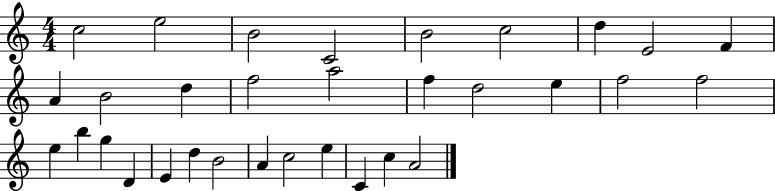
C5/h E5/h B4/h C4/h B4/h C5/h D5/q E4/h F4/q A4/q B4/h D5/q F5/h A5/h F5/q D5/h E5/q F5/h F5/h E5/q B5/q G5/q D4/q E4/q D5/q B4/h A4/q C5/h E5/q C4/q C5/q A4/h